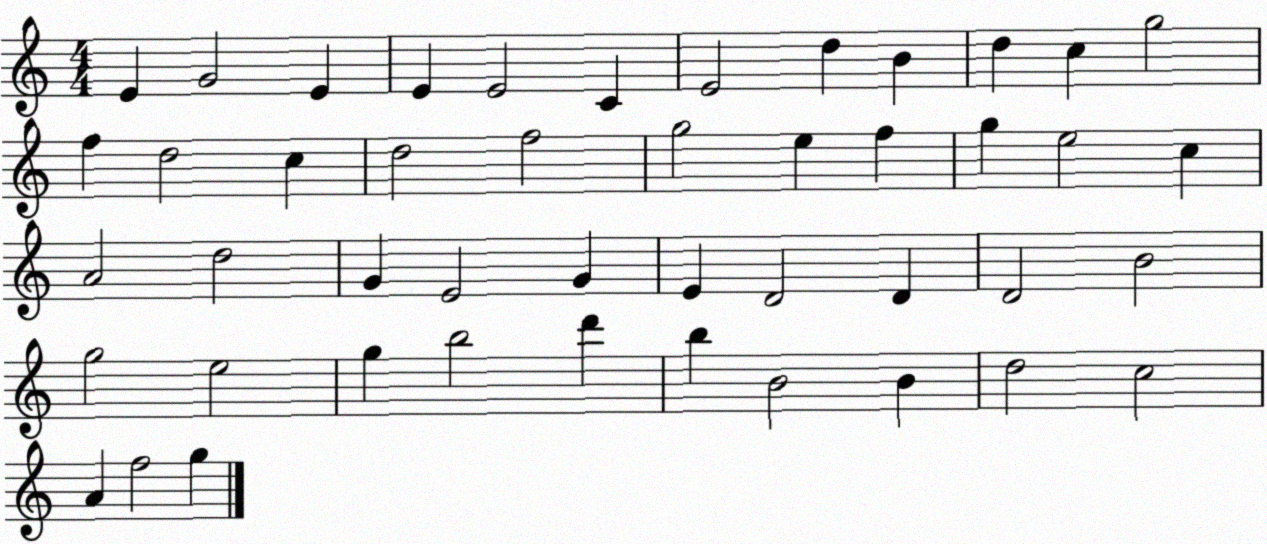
X:1
T:
M:4/4
L:1/8
K:C
E2 G4 E2 | E2 E4 C2 | E4 d2 B2 | d2 c2 g4 |
f2 d4 c2 | d4 f4 | g4 e2 f2 | g2 e4 c2 |
A4 d4 | G2 E4 G2 | E2 D4 D2 | D4 B4 |
g4 e4 | g2 b4 d'2 | b2 B4 B2 | d4 c4 |
A2 f4 g2 |]